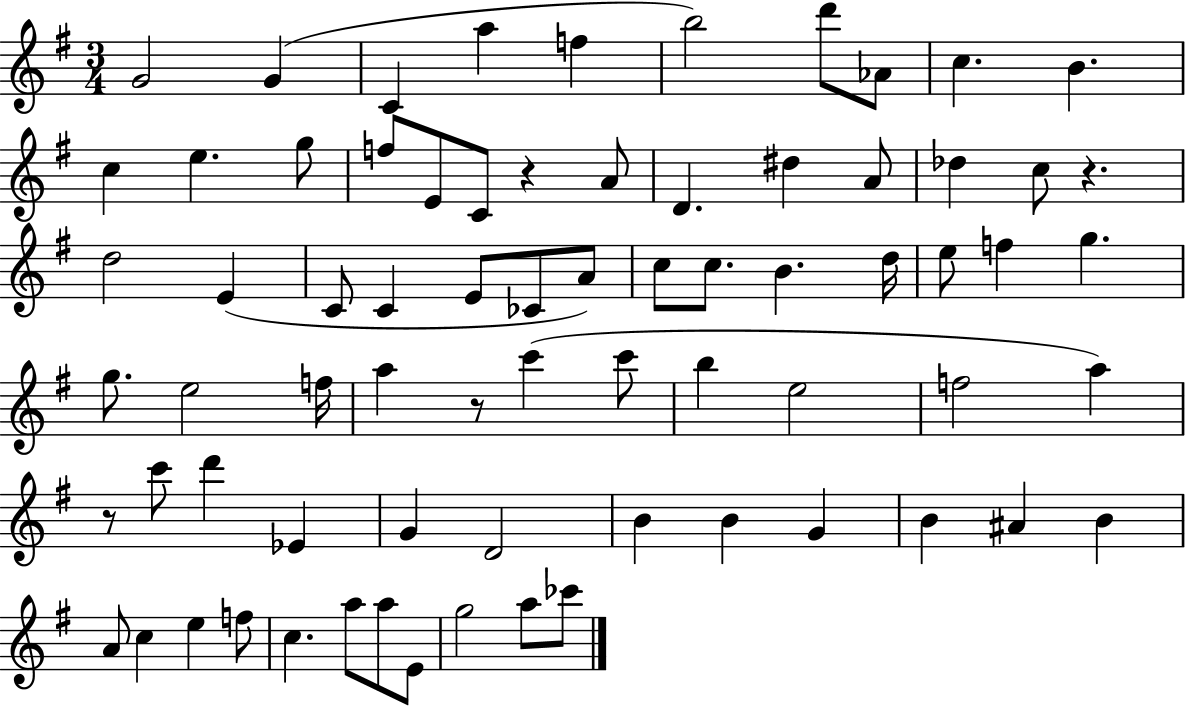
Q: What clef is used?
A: treble